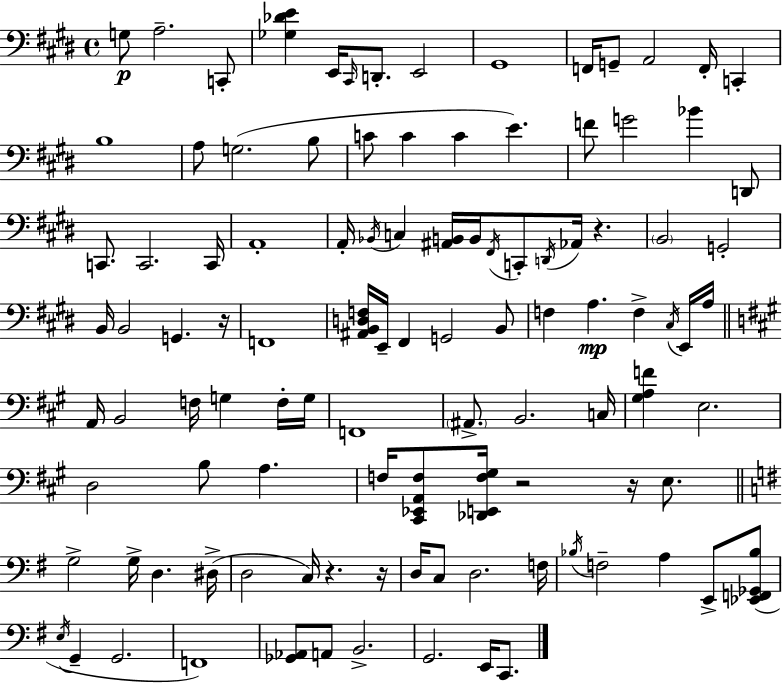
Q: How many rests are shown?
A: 6